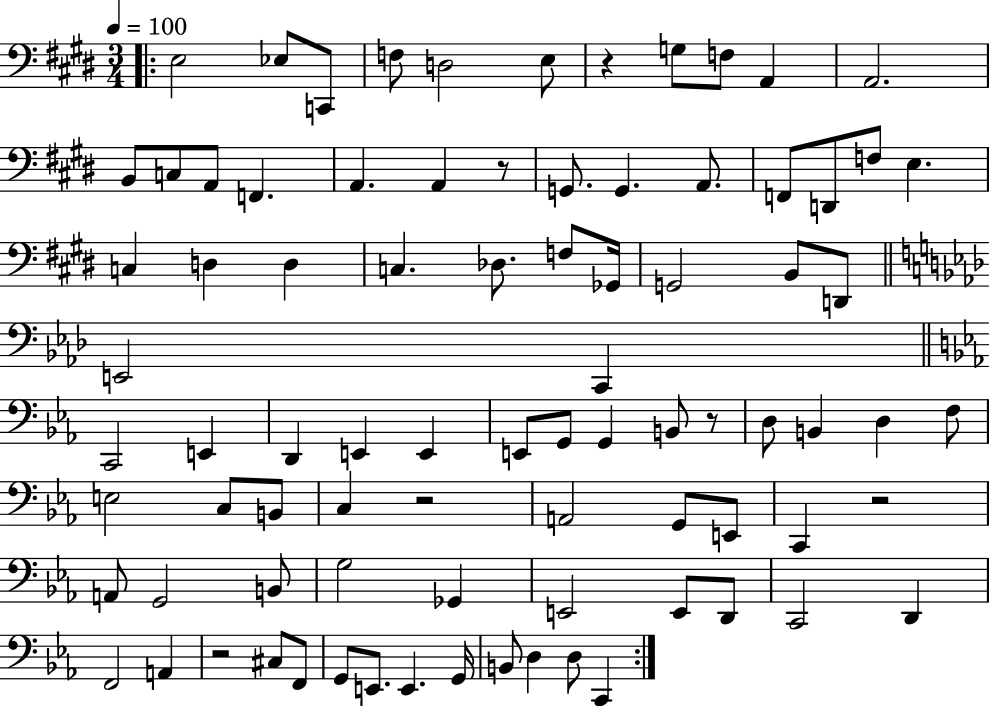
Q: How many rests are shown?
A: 6